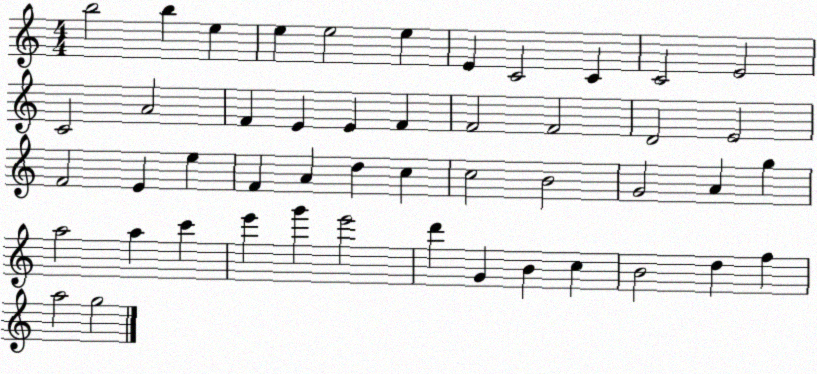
X:1
T:
M:4/4
L:1/8
K:C
b4 b2 e2 | e2 e4 e2 | E2 C4 C2 | C4 E4 |
C4 A4 | F2 E2 E2 F2 | F4 F4 | D4 E4 |
F4 E2 e2 | F2 A2 d2 c2 | c4 B4 | G4 A2 g2 |
a4 a2 c'2 | e'2 g'2 e'4 | d'2 G2 B2 c2 | B4 d2 f2 |
a4 g4 |]